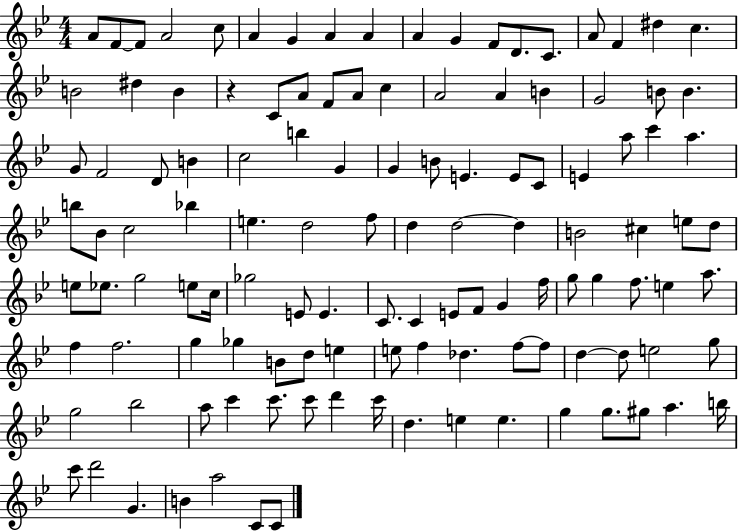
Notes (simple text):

A4/e F4/e F4/e A4/h C5/e A4/q G4/q A4/q A4/q A4/q G4/q F4/e D4/e. C4/e. A4/e F4/q D#5/q C5/q. B4/h D#5/q B4/q R/q C4/e A4/e F4/e A4/e C5/q A4/h A4/q B4/q G4/h B4/e B4/q. G4/e F4/h D4/e B4/q C5/h B5/q G4/q G4/q B4/e E4/q. E4/e C4/e E4/q A5/e C6/q A5/q. B5/e Bb4/e C5/h Bb5/q E5/q. D5/h F5/e D5/q D5/h D5/q B4/h C#5/q E5/e D5/e E5/e Eb5/e. G5/h E5/e C5/s Gb5/h E4/e E4/q. C4/e. C4/q E4/e F4/e G4/q F5/s G5/e G5/q F5/e. E5/q A5/e. F5/q F5/h. G5/q Gb5/q B4/e D5/e E5/q E5/e F5/q Db5/q. F5/e F5/e D5/q D5/e E5/h G5/e G5/h Bb5/h A5/e C6/q C6/e. C6/e D6/q C6/s D5/q. E5/q E5/q. G5/q G5/e. G#5/e A5/q. B5/s C6/e D6/h G4/q. B4/q A5/h C4/e C4/e